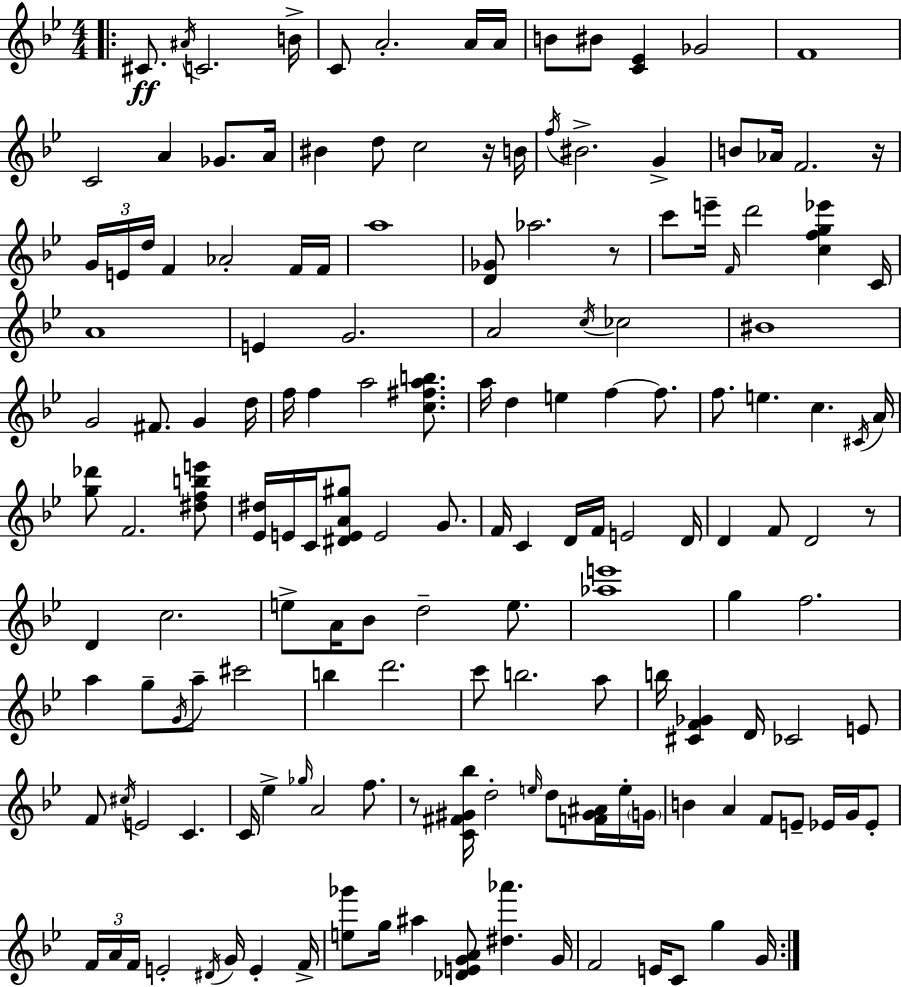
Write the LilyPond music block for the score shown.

{
  \clef treble
  \numericTimeSignature
  \time 4/4
  \key bes \major
  \repeat volta 2 { \bar ".|:" cis'8.\ff \acciaccatura { ais'16 } c'2. b'16-> | c'8 a'2.-. a'16 a'16 | b'8 bis'8 <c' ees'>4 ges'2 | f'1 | \break c'2 a'4 ges'8. a'16 | bis'4 d''8 c''2 r16 b'16 | \acciaccatura { f''16 } bis'2.-> g'4-> | b'8 aes'16 f'2. r16 | \break \tuplet 3/2 { g'16 e'16 d''16 } f'4 aes'2-. f'16 f'16 | a''1 | <d' ges'>8 aes''2. r8 | c'''8 e'''16-- \grace { f'16 } d'''2 <c'' f'' g'' ees'''>4 c'16 | \break a'1 | e'4 g'2. | a'2 \acciaccatura { c''16 } ces''2 | bis'1 | \break g'2 fis'8. g'4 d''16 | f''16 f''4 a''2 <c'' fis'' a'' b''>8. | a''16 d''4 e''4 f''4~ f''8. | f''8. e''4. c''4. \acciaccatura { cis'16 } a'16 | \break <g'' des'''>8 f'2. <dis'' f'' b'' e'''>8 | <ees' dis''>16 e'16 c'16 <dis' e' a' gis''>8 e'2 g'8. | f'16 c'4 d'16 f'16 e'2 d'16 | d'4 f'8 d'2 r8 | \break d'4 c''2. | e''8-> a'16 bes'8 d''2-- e''8. | <aes'' e'''>1 | g''4 f''2. | \break a''4 g''8-- \acciaccatura { g'16 } a''8-- cis'''2 | b''4 d'''2. | c'''8 b''2. a''8 | b''16 <cis' f' ges'>4 d'16 ces'2 e'8 | \break f'8 \acciaccatura { cis''16 } e'2 c'4. | c'16 ees''4-> \grace { ges''16 } a'2 f''8. | r8 <c' fis' gis' bes''>16 d''2-. \grace { e''16 } d''8 <f' gis' ais'>16 e''16-. \parenthesize g'16 | b'4 a'4 f'8 e'8-- ees'16 g'16 ees'8-. | \break \tuplet 3/2 { f'16 a'16 f'16 } e'2-. \acciaccatura { dis'16 } g'16 e'4-. f'16-> | <e'' ges'''>8 g''16 ais''4 <des' e' g' a'>8 <dis'' aes'''>4. g'16 | f'2 e'16 c'8 g''4 g'16 | }
}